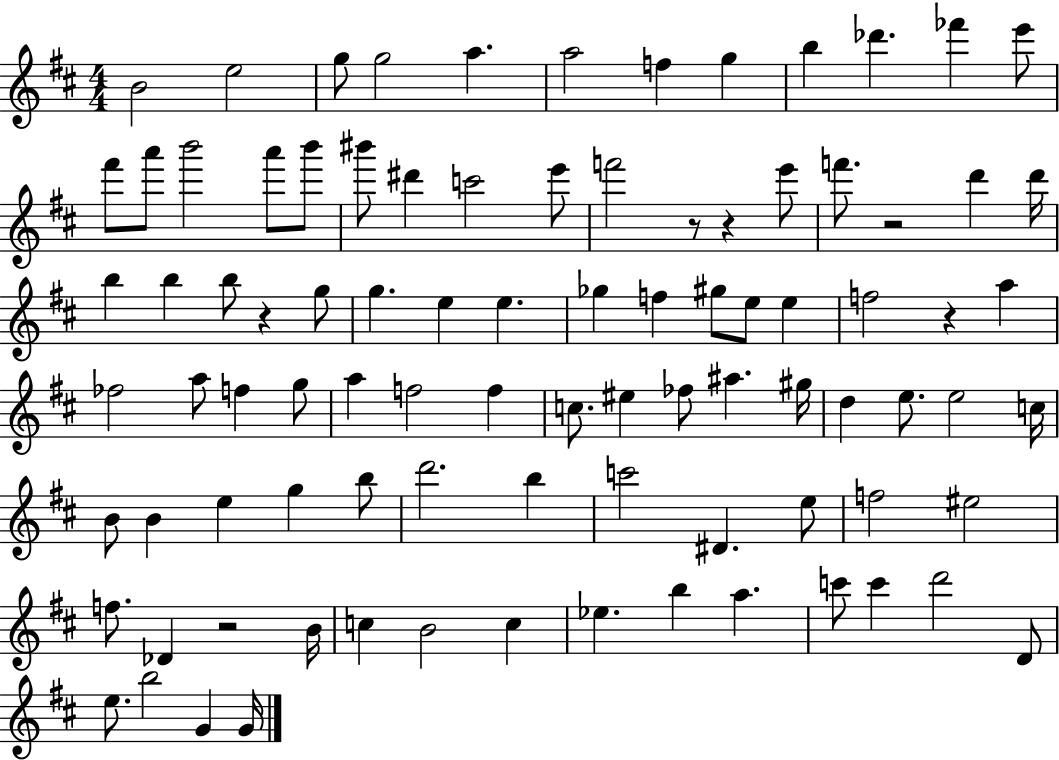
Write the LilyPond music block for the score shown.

{
  \clef treble
  \numericTimeSignature
  \time 4/4
  \key d \major
  b'2 e''2 | g''8 g''2 a''4. | a''2 f''4 g''4 | b''4 des'''4. fes'''4 e'''8 | \break fis'''8 a'''8 b'''2 a'''8 b'''8 | bis'''8 dis'''4 c'''2 e'''8 | f'''2 r8 r4 e'''8 | f'''8. r2 d'''4 d'''16 | \break b''4 b''4 b''8 r4 g''8 | g''4. e''4 e''4. | ges''4 f''4 gis''8 e''8 e''4 | f''2 r4 a''4 | \break fes''2 a''8 f''4 g''8 | a''4 f''2 f''4 | c''8. eis''4 fes''8 ais''4. gis''16 | d''4 e''8. e''2 c''16 | \break b'8 b'4 e''4 g''4 b''8 | d'''2. b''4 | c'''2 dis'4. e''8 | f''2 eis''2 | \break f''8. des'4 r2 b'16 | c''4 b'2 c''4 | ees''4. b''4 a''4. | c'''8 c'''4 d'''2 d'8 | \break e''8. b''2 g'4 g'16 | \bar "|."
}